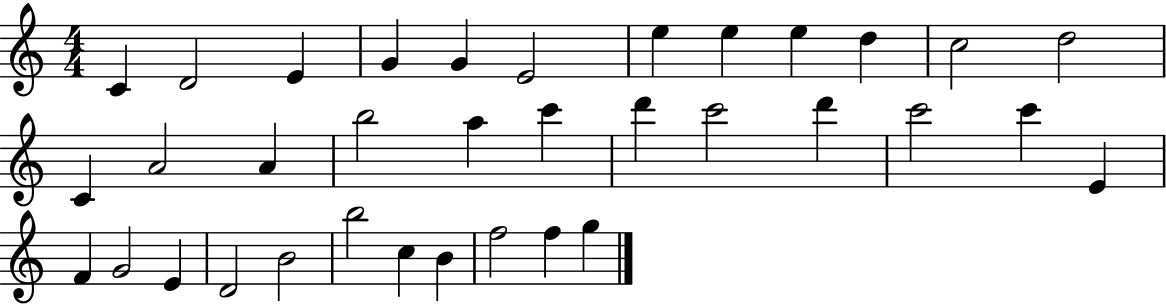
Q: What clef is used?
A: treble